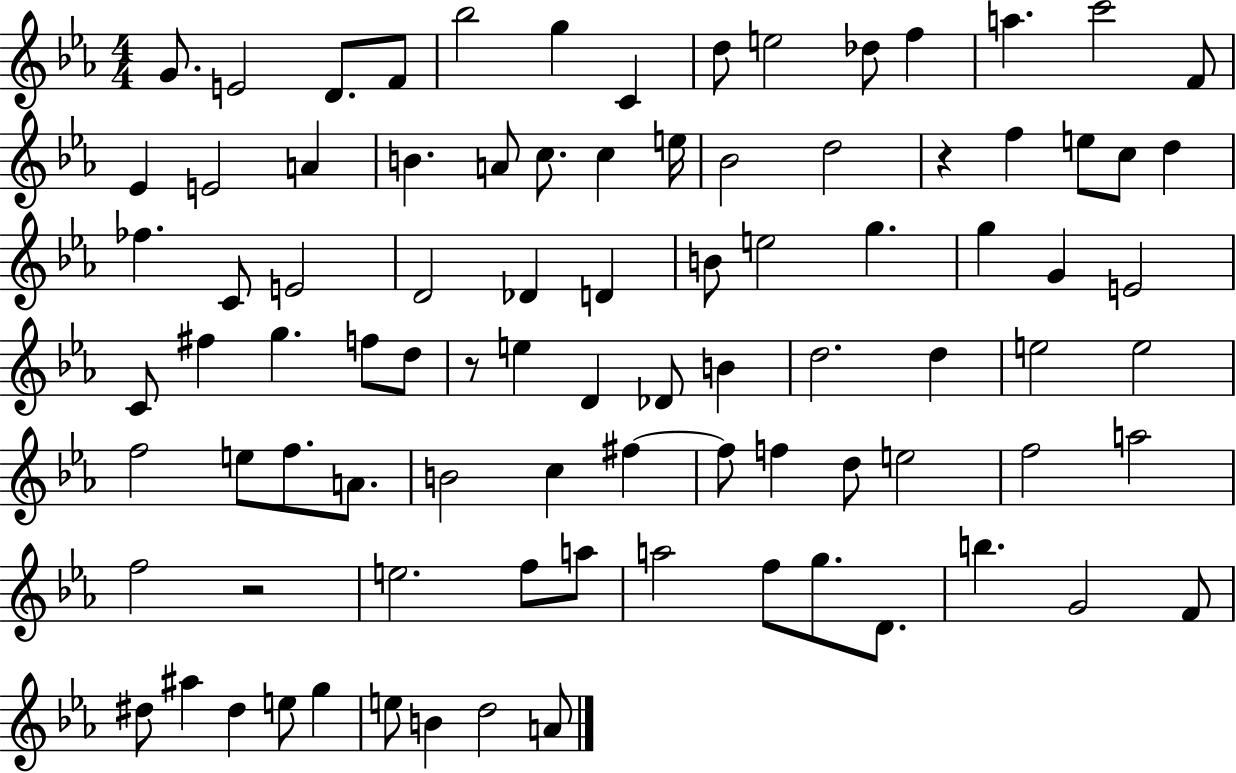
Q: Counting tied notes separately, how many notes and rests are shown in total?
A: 89